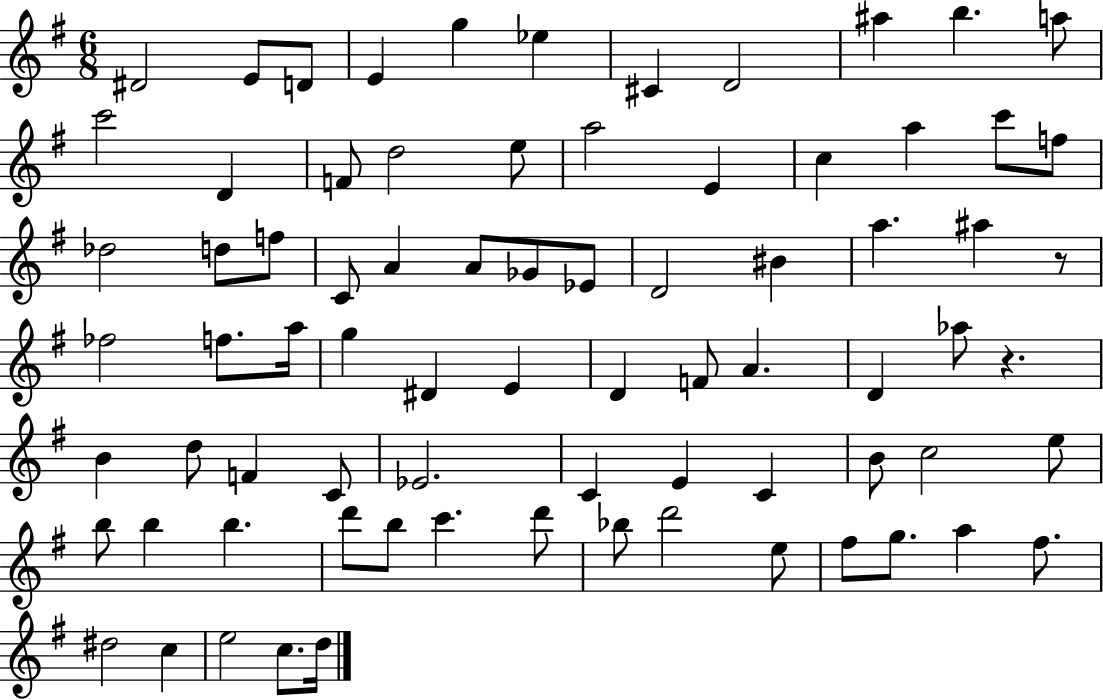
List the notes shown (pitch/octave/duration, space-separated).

D#4/h E4/e D4/e E4/q G5/q Eb5/q C#4/q D4/h A#5/q B5/q. A5/e C6/h D4/q F4/e D5/h E5/e A5/h E4/q C5/q A5/q C6/e F5/e Db5/h D5/e F5/e C4/e A4/q A4/e Gb4/e Eb4/e D4/h B#4/q A5/q. A#5/q R/e Fb5/h F5/e. A5/s G5/q D#4/q E4/q D4/q F4/e A4/q. D4/q Ab5/e R/q. B4/q D5/e F4/q C4/e Eb4/h. C4/q E4/q C4/q B4/e C5/h E5/e B5/e B5/q B5/q. D6/e B5/e C6/q. D6/e Bb5/e D6/h E5/e F#5/e G5/e. A5/q F#5/e. D#5/h C5/q E5/h C5/e. D5/s